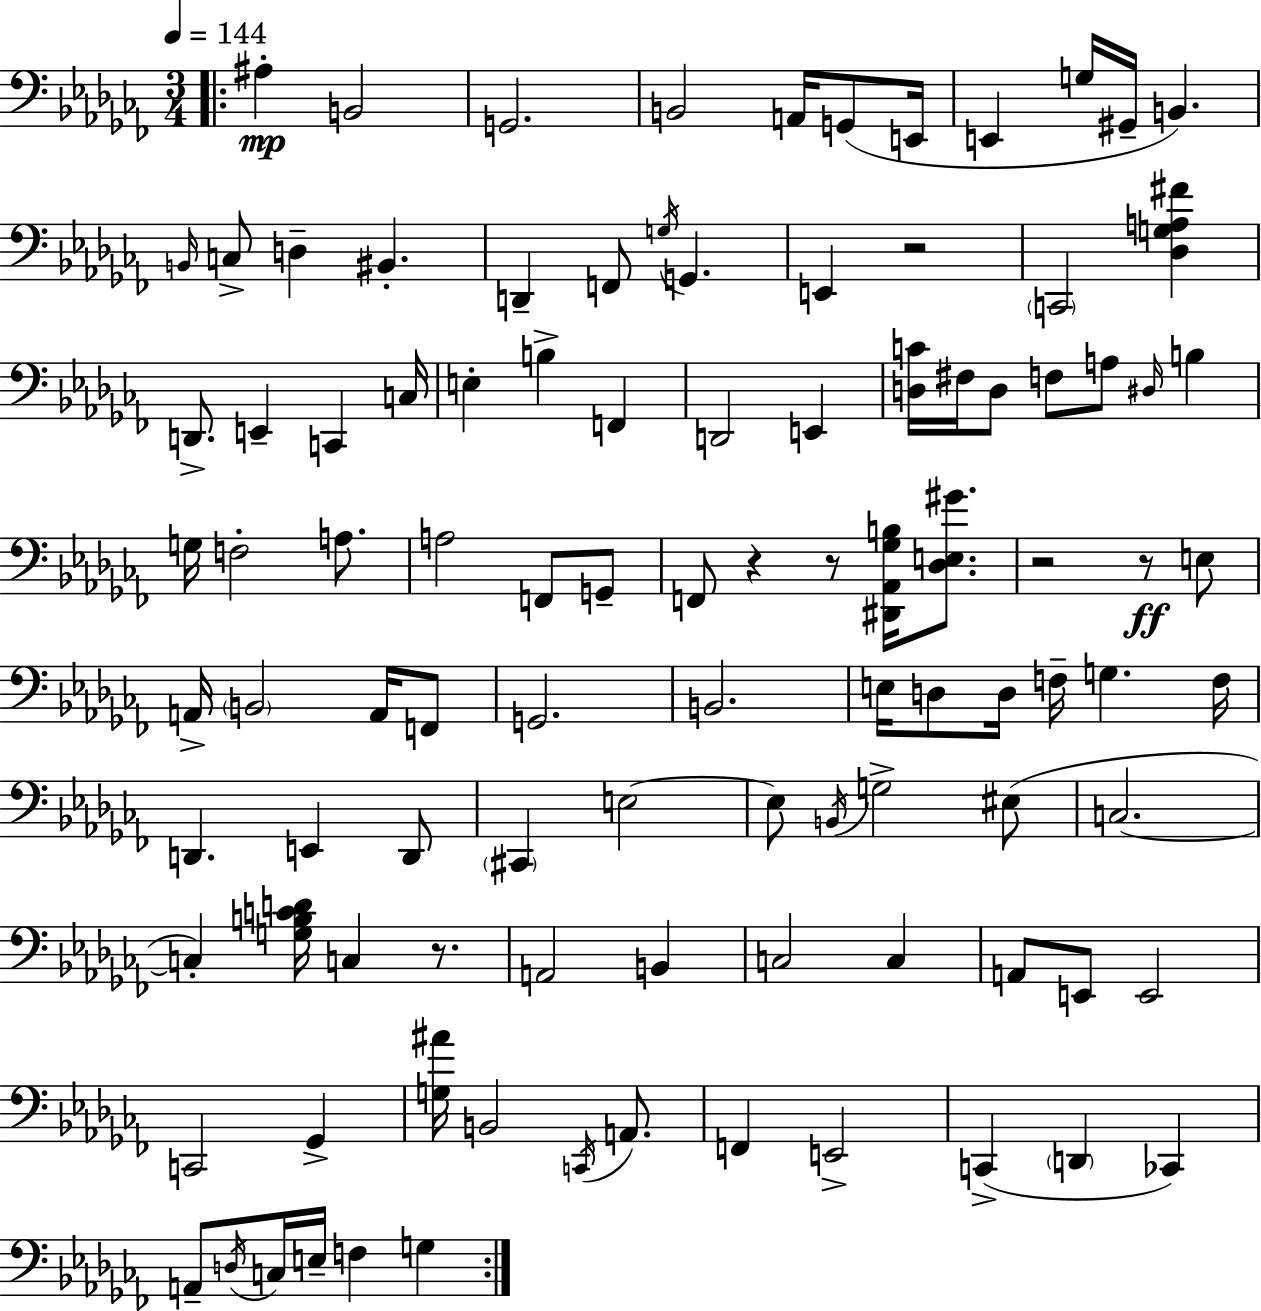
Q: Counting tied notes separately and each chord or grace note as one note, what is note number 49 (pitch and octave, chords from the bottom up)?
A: A2